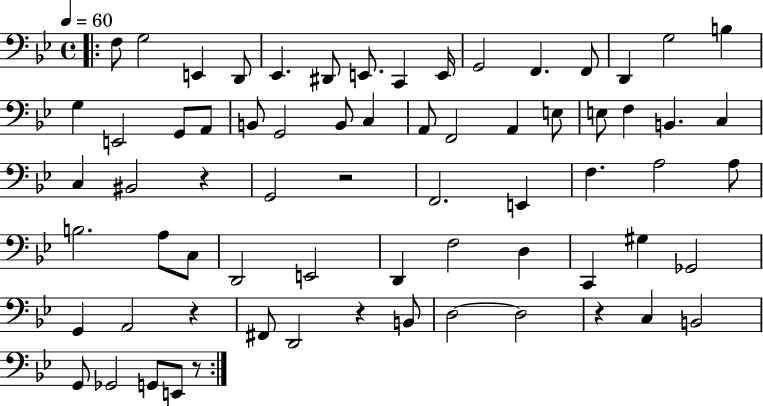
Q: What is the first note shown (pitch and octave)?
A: F3